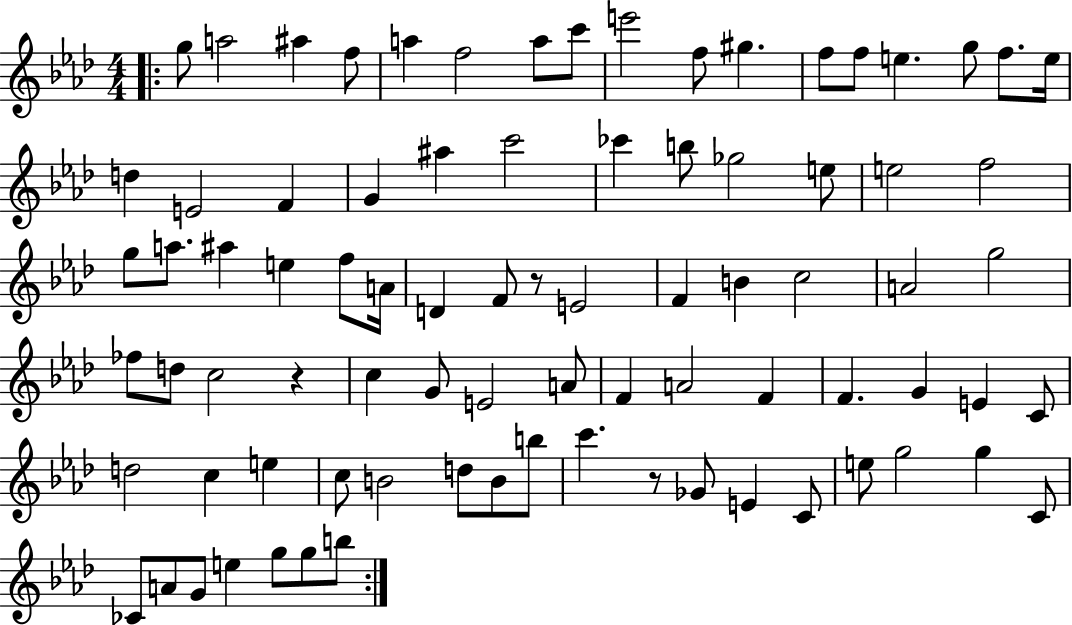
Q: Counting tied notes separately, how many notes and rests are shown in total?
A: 83